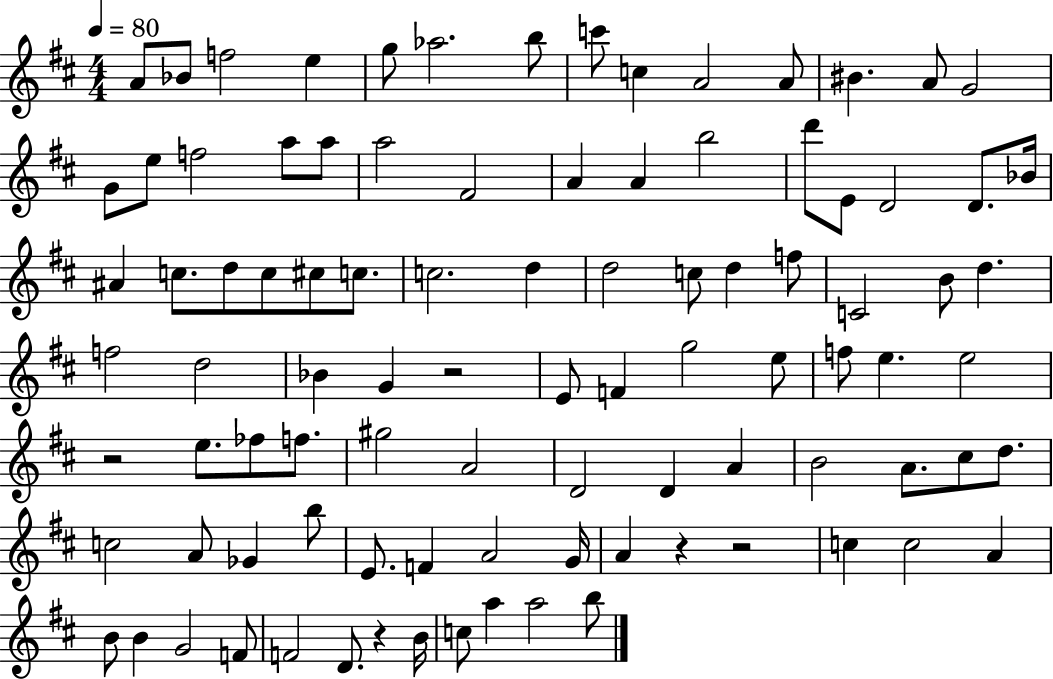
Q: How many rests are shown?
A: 5